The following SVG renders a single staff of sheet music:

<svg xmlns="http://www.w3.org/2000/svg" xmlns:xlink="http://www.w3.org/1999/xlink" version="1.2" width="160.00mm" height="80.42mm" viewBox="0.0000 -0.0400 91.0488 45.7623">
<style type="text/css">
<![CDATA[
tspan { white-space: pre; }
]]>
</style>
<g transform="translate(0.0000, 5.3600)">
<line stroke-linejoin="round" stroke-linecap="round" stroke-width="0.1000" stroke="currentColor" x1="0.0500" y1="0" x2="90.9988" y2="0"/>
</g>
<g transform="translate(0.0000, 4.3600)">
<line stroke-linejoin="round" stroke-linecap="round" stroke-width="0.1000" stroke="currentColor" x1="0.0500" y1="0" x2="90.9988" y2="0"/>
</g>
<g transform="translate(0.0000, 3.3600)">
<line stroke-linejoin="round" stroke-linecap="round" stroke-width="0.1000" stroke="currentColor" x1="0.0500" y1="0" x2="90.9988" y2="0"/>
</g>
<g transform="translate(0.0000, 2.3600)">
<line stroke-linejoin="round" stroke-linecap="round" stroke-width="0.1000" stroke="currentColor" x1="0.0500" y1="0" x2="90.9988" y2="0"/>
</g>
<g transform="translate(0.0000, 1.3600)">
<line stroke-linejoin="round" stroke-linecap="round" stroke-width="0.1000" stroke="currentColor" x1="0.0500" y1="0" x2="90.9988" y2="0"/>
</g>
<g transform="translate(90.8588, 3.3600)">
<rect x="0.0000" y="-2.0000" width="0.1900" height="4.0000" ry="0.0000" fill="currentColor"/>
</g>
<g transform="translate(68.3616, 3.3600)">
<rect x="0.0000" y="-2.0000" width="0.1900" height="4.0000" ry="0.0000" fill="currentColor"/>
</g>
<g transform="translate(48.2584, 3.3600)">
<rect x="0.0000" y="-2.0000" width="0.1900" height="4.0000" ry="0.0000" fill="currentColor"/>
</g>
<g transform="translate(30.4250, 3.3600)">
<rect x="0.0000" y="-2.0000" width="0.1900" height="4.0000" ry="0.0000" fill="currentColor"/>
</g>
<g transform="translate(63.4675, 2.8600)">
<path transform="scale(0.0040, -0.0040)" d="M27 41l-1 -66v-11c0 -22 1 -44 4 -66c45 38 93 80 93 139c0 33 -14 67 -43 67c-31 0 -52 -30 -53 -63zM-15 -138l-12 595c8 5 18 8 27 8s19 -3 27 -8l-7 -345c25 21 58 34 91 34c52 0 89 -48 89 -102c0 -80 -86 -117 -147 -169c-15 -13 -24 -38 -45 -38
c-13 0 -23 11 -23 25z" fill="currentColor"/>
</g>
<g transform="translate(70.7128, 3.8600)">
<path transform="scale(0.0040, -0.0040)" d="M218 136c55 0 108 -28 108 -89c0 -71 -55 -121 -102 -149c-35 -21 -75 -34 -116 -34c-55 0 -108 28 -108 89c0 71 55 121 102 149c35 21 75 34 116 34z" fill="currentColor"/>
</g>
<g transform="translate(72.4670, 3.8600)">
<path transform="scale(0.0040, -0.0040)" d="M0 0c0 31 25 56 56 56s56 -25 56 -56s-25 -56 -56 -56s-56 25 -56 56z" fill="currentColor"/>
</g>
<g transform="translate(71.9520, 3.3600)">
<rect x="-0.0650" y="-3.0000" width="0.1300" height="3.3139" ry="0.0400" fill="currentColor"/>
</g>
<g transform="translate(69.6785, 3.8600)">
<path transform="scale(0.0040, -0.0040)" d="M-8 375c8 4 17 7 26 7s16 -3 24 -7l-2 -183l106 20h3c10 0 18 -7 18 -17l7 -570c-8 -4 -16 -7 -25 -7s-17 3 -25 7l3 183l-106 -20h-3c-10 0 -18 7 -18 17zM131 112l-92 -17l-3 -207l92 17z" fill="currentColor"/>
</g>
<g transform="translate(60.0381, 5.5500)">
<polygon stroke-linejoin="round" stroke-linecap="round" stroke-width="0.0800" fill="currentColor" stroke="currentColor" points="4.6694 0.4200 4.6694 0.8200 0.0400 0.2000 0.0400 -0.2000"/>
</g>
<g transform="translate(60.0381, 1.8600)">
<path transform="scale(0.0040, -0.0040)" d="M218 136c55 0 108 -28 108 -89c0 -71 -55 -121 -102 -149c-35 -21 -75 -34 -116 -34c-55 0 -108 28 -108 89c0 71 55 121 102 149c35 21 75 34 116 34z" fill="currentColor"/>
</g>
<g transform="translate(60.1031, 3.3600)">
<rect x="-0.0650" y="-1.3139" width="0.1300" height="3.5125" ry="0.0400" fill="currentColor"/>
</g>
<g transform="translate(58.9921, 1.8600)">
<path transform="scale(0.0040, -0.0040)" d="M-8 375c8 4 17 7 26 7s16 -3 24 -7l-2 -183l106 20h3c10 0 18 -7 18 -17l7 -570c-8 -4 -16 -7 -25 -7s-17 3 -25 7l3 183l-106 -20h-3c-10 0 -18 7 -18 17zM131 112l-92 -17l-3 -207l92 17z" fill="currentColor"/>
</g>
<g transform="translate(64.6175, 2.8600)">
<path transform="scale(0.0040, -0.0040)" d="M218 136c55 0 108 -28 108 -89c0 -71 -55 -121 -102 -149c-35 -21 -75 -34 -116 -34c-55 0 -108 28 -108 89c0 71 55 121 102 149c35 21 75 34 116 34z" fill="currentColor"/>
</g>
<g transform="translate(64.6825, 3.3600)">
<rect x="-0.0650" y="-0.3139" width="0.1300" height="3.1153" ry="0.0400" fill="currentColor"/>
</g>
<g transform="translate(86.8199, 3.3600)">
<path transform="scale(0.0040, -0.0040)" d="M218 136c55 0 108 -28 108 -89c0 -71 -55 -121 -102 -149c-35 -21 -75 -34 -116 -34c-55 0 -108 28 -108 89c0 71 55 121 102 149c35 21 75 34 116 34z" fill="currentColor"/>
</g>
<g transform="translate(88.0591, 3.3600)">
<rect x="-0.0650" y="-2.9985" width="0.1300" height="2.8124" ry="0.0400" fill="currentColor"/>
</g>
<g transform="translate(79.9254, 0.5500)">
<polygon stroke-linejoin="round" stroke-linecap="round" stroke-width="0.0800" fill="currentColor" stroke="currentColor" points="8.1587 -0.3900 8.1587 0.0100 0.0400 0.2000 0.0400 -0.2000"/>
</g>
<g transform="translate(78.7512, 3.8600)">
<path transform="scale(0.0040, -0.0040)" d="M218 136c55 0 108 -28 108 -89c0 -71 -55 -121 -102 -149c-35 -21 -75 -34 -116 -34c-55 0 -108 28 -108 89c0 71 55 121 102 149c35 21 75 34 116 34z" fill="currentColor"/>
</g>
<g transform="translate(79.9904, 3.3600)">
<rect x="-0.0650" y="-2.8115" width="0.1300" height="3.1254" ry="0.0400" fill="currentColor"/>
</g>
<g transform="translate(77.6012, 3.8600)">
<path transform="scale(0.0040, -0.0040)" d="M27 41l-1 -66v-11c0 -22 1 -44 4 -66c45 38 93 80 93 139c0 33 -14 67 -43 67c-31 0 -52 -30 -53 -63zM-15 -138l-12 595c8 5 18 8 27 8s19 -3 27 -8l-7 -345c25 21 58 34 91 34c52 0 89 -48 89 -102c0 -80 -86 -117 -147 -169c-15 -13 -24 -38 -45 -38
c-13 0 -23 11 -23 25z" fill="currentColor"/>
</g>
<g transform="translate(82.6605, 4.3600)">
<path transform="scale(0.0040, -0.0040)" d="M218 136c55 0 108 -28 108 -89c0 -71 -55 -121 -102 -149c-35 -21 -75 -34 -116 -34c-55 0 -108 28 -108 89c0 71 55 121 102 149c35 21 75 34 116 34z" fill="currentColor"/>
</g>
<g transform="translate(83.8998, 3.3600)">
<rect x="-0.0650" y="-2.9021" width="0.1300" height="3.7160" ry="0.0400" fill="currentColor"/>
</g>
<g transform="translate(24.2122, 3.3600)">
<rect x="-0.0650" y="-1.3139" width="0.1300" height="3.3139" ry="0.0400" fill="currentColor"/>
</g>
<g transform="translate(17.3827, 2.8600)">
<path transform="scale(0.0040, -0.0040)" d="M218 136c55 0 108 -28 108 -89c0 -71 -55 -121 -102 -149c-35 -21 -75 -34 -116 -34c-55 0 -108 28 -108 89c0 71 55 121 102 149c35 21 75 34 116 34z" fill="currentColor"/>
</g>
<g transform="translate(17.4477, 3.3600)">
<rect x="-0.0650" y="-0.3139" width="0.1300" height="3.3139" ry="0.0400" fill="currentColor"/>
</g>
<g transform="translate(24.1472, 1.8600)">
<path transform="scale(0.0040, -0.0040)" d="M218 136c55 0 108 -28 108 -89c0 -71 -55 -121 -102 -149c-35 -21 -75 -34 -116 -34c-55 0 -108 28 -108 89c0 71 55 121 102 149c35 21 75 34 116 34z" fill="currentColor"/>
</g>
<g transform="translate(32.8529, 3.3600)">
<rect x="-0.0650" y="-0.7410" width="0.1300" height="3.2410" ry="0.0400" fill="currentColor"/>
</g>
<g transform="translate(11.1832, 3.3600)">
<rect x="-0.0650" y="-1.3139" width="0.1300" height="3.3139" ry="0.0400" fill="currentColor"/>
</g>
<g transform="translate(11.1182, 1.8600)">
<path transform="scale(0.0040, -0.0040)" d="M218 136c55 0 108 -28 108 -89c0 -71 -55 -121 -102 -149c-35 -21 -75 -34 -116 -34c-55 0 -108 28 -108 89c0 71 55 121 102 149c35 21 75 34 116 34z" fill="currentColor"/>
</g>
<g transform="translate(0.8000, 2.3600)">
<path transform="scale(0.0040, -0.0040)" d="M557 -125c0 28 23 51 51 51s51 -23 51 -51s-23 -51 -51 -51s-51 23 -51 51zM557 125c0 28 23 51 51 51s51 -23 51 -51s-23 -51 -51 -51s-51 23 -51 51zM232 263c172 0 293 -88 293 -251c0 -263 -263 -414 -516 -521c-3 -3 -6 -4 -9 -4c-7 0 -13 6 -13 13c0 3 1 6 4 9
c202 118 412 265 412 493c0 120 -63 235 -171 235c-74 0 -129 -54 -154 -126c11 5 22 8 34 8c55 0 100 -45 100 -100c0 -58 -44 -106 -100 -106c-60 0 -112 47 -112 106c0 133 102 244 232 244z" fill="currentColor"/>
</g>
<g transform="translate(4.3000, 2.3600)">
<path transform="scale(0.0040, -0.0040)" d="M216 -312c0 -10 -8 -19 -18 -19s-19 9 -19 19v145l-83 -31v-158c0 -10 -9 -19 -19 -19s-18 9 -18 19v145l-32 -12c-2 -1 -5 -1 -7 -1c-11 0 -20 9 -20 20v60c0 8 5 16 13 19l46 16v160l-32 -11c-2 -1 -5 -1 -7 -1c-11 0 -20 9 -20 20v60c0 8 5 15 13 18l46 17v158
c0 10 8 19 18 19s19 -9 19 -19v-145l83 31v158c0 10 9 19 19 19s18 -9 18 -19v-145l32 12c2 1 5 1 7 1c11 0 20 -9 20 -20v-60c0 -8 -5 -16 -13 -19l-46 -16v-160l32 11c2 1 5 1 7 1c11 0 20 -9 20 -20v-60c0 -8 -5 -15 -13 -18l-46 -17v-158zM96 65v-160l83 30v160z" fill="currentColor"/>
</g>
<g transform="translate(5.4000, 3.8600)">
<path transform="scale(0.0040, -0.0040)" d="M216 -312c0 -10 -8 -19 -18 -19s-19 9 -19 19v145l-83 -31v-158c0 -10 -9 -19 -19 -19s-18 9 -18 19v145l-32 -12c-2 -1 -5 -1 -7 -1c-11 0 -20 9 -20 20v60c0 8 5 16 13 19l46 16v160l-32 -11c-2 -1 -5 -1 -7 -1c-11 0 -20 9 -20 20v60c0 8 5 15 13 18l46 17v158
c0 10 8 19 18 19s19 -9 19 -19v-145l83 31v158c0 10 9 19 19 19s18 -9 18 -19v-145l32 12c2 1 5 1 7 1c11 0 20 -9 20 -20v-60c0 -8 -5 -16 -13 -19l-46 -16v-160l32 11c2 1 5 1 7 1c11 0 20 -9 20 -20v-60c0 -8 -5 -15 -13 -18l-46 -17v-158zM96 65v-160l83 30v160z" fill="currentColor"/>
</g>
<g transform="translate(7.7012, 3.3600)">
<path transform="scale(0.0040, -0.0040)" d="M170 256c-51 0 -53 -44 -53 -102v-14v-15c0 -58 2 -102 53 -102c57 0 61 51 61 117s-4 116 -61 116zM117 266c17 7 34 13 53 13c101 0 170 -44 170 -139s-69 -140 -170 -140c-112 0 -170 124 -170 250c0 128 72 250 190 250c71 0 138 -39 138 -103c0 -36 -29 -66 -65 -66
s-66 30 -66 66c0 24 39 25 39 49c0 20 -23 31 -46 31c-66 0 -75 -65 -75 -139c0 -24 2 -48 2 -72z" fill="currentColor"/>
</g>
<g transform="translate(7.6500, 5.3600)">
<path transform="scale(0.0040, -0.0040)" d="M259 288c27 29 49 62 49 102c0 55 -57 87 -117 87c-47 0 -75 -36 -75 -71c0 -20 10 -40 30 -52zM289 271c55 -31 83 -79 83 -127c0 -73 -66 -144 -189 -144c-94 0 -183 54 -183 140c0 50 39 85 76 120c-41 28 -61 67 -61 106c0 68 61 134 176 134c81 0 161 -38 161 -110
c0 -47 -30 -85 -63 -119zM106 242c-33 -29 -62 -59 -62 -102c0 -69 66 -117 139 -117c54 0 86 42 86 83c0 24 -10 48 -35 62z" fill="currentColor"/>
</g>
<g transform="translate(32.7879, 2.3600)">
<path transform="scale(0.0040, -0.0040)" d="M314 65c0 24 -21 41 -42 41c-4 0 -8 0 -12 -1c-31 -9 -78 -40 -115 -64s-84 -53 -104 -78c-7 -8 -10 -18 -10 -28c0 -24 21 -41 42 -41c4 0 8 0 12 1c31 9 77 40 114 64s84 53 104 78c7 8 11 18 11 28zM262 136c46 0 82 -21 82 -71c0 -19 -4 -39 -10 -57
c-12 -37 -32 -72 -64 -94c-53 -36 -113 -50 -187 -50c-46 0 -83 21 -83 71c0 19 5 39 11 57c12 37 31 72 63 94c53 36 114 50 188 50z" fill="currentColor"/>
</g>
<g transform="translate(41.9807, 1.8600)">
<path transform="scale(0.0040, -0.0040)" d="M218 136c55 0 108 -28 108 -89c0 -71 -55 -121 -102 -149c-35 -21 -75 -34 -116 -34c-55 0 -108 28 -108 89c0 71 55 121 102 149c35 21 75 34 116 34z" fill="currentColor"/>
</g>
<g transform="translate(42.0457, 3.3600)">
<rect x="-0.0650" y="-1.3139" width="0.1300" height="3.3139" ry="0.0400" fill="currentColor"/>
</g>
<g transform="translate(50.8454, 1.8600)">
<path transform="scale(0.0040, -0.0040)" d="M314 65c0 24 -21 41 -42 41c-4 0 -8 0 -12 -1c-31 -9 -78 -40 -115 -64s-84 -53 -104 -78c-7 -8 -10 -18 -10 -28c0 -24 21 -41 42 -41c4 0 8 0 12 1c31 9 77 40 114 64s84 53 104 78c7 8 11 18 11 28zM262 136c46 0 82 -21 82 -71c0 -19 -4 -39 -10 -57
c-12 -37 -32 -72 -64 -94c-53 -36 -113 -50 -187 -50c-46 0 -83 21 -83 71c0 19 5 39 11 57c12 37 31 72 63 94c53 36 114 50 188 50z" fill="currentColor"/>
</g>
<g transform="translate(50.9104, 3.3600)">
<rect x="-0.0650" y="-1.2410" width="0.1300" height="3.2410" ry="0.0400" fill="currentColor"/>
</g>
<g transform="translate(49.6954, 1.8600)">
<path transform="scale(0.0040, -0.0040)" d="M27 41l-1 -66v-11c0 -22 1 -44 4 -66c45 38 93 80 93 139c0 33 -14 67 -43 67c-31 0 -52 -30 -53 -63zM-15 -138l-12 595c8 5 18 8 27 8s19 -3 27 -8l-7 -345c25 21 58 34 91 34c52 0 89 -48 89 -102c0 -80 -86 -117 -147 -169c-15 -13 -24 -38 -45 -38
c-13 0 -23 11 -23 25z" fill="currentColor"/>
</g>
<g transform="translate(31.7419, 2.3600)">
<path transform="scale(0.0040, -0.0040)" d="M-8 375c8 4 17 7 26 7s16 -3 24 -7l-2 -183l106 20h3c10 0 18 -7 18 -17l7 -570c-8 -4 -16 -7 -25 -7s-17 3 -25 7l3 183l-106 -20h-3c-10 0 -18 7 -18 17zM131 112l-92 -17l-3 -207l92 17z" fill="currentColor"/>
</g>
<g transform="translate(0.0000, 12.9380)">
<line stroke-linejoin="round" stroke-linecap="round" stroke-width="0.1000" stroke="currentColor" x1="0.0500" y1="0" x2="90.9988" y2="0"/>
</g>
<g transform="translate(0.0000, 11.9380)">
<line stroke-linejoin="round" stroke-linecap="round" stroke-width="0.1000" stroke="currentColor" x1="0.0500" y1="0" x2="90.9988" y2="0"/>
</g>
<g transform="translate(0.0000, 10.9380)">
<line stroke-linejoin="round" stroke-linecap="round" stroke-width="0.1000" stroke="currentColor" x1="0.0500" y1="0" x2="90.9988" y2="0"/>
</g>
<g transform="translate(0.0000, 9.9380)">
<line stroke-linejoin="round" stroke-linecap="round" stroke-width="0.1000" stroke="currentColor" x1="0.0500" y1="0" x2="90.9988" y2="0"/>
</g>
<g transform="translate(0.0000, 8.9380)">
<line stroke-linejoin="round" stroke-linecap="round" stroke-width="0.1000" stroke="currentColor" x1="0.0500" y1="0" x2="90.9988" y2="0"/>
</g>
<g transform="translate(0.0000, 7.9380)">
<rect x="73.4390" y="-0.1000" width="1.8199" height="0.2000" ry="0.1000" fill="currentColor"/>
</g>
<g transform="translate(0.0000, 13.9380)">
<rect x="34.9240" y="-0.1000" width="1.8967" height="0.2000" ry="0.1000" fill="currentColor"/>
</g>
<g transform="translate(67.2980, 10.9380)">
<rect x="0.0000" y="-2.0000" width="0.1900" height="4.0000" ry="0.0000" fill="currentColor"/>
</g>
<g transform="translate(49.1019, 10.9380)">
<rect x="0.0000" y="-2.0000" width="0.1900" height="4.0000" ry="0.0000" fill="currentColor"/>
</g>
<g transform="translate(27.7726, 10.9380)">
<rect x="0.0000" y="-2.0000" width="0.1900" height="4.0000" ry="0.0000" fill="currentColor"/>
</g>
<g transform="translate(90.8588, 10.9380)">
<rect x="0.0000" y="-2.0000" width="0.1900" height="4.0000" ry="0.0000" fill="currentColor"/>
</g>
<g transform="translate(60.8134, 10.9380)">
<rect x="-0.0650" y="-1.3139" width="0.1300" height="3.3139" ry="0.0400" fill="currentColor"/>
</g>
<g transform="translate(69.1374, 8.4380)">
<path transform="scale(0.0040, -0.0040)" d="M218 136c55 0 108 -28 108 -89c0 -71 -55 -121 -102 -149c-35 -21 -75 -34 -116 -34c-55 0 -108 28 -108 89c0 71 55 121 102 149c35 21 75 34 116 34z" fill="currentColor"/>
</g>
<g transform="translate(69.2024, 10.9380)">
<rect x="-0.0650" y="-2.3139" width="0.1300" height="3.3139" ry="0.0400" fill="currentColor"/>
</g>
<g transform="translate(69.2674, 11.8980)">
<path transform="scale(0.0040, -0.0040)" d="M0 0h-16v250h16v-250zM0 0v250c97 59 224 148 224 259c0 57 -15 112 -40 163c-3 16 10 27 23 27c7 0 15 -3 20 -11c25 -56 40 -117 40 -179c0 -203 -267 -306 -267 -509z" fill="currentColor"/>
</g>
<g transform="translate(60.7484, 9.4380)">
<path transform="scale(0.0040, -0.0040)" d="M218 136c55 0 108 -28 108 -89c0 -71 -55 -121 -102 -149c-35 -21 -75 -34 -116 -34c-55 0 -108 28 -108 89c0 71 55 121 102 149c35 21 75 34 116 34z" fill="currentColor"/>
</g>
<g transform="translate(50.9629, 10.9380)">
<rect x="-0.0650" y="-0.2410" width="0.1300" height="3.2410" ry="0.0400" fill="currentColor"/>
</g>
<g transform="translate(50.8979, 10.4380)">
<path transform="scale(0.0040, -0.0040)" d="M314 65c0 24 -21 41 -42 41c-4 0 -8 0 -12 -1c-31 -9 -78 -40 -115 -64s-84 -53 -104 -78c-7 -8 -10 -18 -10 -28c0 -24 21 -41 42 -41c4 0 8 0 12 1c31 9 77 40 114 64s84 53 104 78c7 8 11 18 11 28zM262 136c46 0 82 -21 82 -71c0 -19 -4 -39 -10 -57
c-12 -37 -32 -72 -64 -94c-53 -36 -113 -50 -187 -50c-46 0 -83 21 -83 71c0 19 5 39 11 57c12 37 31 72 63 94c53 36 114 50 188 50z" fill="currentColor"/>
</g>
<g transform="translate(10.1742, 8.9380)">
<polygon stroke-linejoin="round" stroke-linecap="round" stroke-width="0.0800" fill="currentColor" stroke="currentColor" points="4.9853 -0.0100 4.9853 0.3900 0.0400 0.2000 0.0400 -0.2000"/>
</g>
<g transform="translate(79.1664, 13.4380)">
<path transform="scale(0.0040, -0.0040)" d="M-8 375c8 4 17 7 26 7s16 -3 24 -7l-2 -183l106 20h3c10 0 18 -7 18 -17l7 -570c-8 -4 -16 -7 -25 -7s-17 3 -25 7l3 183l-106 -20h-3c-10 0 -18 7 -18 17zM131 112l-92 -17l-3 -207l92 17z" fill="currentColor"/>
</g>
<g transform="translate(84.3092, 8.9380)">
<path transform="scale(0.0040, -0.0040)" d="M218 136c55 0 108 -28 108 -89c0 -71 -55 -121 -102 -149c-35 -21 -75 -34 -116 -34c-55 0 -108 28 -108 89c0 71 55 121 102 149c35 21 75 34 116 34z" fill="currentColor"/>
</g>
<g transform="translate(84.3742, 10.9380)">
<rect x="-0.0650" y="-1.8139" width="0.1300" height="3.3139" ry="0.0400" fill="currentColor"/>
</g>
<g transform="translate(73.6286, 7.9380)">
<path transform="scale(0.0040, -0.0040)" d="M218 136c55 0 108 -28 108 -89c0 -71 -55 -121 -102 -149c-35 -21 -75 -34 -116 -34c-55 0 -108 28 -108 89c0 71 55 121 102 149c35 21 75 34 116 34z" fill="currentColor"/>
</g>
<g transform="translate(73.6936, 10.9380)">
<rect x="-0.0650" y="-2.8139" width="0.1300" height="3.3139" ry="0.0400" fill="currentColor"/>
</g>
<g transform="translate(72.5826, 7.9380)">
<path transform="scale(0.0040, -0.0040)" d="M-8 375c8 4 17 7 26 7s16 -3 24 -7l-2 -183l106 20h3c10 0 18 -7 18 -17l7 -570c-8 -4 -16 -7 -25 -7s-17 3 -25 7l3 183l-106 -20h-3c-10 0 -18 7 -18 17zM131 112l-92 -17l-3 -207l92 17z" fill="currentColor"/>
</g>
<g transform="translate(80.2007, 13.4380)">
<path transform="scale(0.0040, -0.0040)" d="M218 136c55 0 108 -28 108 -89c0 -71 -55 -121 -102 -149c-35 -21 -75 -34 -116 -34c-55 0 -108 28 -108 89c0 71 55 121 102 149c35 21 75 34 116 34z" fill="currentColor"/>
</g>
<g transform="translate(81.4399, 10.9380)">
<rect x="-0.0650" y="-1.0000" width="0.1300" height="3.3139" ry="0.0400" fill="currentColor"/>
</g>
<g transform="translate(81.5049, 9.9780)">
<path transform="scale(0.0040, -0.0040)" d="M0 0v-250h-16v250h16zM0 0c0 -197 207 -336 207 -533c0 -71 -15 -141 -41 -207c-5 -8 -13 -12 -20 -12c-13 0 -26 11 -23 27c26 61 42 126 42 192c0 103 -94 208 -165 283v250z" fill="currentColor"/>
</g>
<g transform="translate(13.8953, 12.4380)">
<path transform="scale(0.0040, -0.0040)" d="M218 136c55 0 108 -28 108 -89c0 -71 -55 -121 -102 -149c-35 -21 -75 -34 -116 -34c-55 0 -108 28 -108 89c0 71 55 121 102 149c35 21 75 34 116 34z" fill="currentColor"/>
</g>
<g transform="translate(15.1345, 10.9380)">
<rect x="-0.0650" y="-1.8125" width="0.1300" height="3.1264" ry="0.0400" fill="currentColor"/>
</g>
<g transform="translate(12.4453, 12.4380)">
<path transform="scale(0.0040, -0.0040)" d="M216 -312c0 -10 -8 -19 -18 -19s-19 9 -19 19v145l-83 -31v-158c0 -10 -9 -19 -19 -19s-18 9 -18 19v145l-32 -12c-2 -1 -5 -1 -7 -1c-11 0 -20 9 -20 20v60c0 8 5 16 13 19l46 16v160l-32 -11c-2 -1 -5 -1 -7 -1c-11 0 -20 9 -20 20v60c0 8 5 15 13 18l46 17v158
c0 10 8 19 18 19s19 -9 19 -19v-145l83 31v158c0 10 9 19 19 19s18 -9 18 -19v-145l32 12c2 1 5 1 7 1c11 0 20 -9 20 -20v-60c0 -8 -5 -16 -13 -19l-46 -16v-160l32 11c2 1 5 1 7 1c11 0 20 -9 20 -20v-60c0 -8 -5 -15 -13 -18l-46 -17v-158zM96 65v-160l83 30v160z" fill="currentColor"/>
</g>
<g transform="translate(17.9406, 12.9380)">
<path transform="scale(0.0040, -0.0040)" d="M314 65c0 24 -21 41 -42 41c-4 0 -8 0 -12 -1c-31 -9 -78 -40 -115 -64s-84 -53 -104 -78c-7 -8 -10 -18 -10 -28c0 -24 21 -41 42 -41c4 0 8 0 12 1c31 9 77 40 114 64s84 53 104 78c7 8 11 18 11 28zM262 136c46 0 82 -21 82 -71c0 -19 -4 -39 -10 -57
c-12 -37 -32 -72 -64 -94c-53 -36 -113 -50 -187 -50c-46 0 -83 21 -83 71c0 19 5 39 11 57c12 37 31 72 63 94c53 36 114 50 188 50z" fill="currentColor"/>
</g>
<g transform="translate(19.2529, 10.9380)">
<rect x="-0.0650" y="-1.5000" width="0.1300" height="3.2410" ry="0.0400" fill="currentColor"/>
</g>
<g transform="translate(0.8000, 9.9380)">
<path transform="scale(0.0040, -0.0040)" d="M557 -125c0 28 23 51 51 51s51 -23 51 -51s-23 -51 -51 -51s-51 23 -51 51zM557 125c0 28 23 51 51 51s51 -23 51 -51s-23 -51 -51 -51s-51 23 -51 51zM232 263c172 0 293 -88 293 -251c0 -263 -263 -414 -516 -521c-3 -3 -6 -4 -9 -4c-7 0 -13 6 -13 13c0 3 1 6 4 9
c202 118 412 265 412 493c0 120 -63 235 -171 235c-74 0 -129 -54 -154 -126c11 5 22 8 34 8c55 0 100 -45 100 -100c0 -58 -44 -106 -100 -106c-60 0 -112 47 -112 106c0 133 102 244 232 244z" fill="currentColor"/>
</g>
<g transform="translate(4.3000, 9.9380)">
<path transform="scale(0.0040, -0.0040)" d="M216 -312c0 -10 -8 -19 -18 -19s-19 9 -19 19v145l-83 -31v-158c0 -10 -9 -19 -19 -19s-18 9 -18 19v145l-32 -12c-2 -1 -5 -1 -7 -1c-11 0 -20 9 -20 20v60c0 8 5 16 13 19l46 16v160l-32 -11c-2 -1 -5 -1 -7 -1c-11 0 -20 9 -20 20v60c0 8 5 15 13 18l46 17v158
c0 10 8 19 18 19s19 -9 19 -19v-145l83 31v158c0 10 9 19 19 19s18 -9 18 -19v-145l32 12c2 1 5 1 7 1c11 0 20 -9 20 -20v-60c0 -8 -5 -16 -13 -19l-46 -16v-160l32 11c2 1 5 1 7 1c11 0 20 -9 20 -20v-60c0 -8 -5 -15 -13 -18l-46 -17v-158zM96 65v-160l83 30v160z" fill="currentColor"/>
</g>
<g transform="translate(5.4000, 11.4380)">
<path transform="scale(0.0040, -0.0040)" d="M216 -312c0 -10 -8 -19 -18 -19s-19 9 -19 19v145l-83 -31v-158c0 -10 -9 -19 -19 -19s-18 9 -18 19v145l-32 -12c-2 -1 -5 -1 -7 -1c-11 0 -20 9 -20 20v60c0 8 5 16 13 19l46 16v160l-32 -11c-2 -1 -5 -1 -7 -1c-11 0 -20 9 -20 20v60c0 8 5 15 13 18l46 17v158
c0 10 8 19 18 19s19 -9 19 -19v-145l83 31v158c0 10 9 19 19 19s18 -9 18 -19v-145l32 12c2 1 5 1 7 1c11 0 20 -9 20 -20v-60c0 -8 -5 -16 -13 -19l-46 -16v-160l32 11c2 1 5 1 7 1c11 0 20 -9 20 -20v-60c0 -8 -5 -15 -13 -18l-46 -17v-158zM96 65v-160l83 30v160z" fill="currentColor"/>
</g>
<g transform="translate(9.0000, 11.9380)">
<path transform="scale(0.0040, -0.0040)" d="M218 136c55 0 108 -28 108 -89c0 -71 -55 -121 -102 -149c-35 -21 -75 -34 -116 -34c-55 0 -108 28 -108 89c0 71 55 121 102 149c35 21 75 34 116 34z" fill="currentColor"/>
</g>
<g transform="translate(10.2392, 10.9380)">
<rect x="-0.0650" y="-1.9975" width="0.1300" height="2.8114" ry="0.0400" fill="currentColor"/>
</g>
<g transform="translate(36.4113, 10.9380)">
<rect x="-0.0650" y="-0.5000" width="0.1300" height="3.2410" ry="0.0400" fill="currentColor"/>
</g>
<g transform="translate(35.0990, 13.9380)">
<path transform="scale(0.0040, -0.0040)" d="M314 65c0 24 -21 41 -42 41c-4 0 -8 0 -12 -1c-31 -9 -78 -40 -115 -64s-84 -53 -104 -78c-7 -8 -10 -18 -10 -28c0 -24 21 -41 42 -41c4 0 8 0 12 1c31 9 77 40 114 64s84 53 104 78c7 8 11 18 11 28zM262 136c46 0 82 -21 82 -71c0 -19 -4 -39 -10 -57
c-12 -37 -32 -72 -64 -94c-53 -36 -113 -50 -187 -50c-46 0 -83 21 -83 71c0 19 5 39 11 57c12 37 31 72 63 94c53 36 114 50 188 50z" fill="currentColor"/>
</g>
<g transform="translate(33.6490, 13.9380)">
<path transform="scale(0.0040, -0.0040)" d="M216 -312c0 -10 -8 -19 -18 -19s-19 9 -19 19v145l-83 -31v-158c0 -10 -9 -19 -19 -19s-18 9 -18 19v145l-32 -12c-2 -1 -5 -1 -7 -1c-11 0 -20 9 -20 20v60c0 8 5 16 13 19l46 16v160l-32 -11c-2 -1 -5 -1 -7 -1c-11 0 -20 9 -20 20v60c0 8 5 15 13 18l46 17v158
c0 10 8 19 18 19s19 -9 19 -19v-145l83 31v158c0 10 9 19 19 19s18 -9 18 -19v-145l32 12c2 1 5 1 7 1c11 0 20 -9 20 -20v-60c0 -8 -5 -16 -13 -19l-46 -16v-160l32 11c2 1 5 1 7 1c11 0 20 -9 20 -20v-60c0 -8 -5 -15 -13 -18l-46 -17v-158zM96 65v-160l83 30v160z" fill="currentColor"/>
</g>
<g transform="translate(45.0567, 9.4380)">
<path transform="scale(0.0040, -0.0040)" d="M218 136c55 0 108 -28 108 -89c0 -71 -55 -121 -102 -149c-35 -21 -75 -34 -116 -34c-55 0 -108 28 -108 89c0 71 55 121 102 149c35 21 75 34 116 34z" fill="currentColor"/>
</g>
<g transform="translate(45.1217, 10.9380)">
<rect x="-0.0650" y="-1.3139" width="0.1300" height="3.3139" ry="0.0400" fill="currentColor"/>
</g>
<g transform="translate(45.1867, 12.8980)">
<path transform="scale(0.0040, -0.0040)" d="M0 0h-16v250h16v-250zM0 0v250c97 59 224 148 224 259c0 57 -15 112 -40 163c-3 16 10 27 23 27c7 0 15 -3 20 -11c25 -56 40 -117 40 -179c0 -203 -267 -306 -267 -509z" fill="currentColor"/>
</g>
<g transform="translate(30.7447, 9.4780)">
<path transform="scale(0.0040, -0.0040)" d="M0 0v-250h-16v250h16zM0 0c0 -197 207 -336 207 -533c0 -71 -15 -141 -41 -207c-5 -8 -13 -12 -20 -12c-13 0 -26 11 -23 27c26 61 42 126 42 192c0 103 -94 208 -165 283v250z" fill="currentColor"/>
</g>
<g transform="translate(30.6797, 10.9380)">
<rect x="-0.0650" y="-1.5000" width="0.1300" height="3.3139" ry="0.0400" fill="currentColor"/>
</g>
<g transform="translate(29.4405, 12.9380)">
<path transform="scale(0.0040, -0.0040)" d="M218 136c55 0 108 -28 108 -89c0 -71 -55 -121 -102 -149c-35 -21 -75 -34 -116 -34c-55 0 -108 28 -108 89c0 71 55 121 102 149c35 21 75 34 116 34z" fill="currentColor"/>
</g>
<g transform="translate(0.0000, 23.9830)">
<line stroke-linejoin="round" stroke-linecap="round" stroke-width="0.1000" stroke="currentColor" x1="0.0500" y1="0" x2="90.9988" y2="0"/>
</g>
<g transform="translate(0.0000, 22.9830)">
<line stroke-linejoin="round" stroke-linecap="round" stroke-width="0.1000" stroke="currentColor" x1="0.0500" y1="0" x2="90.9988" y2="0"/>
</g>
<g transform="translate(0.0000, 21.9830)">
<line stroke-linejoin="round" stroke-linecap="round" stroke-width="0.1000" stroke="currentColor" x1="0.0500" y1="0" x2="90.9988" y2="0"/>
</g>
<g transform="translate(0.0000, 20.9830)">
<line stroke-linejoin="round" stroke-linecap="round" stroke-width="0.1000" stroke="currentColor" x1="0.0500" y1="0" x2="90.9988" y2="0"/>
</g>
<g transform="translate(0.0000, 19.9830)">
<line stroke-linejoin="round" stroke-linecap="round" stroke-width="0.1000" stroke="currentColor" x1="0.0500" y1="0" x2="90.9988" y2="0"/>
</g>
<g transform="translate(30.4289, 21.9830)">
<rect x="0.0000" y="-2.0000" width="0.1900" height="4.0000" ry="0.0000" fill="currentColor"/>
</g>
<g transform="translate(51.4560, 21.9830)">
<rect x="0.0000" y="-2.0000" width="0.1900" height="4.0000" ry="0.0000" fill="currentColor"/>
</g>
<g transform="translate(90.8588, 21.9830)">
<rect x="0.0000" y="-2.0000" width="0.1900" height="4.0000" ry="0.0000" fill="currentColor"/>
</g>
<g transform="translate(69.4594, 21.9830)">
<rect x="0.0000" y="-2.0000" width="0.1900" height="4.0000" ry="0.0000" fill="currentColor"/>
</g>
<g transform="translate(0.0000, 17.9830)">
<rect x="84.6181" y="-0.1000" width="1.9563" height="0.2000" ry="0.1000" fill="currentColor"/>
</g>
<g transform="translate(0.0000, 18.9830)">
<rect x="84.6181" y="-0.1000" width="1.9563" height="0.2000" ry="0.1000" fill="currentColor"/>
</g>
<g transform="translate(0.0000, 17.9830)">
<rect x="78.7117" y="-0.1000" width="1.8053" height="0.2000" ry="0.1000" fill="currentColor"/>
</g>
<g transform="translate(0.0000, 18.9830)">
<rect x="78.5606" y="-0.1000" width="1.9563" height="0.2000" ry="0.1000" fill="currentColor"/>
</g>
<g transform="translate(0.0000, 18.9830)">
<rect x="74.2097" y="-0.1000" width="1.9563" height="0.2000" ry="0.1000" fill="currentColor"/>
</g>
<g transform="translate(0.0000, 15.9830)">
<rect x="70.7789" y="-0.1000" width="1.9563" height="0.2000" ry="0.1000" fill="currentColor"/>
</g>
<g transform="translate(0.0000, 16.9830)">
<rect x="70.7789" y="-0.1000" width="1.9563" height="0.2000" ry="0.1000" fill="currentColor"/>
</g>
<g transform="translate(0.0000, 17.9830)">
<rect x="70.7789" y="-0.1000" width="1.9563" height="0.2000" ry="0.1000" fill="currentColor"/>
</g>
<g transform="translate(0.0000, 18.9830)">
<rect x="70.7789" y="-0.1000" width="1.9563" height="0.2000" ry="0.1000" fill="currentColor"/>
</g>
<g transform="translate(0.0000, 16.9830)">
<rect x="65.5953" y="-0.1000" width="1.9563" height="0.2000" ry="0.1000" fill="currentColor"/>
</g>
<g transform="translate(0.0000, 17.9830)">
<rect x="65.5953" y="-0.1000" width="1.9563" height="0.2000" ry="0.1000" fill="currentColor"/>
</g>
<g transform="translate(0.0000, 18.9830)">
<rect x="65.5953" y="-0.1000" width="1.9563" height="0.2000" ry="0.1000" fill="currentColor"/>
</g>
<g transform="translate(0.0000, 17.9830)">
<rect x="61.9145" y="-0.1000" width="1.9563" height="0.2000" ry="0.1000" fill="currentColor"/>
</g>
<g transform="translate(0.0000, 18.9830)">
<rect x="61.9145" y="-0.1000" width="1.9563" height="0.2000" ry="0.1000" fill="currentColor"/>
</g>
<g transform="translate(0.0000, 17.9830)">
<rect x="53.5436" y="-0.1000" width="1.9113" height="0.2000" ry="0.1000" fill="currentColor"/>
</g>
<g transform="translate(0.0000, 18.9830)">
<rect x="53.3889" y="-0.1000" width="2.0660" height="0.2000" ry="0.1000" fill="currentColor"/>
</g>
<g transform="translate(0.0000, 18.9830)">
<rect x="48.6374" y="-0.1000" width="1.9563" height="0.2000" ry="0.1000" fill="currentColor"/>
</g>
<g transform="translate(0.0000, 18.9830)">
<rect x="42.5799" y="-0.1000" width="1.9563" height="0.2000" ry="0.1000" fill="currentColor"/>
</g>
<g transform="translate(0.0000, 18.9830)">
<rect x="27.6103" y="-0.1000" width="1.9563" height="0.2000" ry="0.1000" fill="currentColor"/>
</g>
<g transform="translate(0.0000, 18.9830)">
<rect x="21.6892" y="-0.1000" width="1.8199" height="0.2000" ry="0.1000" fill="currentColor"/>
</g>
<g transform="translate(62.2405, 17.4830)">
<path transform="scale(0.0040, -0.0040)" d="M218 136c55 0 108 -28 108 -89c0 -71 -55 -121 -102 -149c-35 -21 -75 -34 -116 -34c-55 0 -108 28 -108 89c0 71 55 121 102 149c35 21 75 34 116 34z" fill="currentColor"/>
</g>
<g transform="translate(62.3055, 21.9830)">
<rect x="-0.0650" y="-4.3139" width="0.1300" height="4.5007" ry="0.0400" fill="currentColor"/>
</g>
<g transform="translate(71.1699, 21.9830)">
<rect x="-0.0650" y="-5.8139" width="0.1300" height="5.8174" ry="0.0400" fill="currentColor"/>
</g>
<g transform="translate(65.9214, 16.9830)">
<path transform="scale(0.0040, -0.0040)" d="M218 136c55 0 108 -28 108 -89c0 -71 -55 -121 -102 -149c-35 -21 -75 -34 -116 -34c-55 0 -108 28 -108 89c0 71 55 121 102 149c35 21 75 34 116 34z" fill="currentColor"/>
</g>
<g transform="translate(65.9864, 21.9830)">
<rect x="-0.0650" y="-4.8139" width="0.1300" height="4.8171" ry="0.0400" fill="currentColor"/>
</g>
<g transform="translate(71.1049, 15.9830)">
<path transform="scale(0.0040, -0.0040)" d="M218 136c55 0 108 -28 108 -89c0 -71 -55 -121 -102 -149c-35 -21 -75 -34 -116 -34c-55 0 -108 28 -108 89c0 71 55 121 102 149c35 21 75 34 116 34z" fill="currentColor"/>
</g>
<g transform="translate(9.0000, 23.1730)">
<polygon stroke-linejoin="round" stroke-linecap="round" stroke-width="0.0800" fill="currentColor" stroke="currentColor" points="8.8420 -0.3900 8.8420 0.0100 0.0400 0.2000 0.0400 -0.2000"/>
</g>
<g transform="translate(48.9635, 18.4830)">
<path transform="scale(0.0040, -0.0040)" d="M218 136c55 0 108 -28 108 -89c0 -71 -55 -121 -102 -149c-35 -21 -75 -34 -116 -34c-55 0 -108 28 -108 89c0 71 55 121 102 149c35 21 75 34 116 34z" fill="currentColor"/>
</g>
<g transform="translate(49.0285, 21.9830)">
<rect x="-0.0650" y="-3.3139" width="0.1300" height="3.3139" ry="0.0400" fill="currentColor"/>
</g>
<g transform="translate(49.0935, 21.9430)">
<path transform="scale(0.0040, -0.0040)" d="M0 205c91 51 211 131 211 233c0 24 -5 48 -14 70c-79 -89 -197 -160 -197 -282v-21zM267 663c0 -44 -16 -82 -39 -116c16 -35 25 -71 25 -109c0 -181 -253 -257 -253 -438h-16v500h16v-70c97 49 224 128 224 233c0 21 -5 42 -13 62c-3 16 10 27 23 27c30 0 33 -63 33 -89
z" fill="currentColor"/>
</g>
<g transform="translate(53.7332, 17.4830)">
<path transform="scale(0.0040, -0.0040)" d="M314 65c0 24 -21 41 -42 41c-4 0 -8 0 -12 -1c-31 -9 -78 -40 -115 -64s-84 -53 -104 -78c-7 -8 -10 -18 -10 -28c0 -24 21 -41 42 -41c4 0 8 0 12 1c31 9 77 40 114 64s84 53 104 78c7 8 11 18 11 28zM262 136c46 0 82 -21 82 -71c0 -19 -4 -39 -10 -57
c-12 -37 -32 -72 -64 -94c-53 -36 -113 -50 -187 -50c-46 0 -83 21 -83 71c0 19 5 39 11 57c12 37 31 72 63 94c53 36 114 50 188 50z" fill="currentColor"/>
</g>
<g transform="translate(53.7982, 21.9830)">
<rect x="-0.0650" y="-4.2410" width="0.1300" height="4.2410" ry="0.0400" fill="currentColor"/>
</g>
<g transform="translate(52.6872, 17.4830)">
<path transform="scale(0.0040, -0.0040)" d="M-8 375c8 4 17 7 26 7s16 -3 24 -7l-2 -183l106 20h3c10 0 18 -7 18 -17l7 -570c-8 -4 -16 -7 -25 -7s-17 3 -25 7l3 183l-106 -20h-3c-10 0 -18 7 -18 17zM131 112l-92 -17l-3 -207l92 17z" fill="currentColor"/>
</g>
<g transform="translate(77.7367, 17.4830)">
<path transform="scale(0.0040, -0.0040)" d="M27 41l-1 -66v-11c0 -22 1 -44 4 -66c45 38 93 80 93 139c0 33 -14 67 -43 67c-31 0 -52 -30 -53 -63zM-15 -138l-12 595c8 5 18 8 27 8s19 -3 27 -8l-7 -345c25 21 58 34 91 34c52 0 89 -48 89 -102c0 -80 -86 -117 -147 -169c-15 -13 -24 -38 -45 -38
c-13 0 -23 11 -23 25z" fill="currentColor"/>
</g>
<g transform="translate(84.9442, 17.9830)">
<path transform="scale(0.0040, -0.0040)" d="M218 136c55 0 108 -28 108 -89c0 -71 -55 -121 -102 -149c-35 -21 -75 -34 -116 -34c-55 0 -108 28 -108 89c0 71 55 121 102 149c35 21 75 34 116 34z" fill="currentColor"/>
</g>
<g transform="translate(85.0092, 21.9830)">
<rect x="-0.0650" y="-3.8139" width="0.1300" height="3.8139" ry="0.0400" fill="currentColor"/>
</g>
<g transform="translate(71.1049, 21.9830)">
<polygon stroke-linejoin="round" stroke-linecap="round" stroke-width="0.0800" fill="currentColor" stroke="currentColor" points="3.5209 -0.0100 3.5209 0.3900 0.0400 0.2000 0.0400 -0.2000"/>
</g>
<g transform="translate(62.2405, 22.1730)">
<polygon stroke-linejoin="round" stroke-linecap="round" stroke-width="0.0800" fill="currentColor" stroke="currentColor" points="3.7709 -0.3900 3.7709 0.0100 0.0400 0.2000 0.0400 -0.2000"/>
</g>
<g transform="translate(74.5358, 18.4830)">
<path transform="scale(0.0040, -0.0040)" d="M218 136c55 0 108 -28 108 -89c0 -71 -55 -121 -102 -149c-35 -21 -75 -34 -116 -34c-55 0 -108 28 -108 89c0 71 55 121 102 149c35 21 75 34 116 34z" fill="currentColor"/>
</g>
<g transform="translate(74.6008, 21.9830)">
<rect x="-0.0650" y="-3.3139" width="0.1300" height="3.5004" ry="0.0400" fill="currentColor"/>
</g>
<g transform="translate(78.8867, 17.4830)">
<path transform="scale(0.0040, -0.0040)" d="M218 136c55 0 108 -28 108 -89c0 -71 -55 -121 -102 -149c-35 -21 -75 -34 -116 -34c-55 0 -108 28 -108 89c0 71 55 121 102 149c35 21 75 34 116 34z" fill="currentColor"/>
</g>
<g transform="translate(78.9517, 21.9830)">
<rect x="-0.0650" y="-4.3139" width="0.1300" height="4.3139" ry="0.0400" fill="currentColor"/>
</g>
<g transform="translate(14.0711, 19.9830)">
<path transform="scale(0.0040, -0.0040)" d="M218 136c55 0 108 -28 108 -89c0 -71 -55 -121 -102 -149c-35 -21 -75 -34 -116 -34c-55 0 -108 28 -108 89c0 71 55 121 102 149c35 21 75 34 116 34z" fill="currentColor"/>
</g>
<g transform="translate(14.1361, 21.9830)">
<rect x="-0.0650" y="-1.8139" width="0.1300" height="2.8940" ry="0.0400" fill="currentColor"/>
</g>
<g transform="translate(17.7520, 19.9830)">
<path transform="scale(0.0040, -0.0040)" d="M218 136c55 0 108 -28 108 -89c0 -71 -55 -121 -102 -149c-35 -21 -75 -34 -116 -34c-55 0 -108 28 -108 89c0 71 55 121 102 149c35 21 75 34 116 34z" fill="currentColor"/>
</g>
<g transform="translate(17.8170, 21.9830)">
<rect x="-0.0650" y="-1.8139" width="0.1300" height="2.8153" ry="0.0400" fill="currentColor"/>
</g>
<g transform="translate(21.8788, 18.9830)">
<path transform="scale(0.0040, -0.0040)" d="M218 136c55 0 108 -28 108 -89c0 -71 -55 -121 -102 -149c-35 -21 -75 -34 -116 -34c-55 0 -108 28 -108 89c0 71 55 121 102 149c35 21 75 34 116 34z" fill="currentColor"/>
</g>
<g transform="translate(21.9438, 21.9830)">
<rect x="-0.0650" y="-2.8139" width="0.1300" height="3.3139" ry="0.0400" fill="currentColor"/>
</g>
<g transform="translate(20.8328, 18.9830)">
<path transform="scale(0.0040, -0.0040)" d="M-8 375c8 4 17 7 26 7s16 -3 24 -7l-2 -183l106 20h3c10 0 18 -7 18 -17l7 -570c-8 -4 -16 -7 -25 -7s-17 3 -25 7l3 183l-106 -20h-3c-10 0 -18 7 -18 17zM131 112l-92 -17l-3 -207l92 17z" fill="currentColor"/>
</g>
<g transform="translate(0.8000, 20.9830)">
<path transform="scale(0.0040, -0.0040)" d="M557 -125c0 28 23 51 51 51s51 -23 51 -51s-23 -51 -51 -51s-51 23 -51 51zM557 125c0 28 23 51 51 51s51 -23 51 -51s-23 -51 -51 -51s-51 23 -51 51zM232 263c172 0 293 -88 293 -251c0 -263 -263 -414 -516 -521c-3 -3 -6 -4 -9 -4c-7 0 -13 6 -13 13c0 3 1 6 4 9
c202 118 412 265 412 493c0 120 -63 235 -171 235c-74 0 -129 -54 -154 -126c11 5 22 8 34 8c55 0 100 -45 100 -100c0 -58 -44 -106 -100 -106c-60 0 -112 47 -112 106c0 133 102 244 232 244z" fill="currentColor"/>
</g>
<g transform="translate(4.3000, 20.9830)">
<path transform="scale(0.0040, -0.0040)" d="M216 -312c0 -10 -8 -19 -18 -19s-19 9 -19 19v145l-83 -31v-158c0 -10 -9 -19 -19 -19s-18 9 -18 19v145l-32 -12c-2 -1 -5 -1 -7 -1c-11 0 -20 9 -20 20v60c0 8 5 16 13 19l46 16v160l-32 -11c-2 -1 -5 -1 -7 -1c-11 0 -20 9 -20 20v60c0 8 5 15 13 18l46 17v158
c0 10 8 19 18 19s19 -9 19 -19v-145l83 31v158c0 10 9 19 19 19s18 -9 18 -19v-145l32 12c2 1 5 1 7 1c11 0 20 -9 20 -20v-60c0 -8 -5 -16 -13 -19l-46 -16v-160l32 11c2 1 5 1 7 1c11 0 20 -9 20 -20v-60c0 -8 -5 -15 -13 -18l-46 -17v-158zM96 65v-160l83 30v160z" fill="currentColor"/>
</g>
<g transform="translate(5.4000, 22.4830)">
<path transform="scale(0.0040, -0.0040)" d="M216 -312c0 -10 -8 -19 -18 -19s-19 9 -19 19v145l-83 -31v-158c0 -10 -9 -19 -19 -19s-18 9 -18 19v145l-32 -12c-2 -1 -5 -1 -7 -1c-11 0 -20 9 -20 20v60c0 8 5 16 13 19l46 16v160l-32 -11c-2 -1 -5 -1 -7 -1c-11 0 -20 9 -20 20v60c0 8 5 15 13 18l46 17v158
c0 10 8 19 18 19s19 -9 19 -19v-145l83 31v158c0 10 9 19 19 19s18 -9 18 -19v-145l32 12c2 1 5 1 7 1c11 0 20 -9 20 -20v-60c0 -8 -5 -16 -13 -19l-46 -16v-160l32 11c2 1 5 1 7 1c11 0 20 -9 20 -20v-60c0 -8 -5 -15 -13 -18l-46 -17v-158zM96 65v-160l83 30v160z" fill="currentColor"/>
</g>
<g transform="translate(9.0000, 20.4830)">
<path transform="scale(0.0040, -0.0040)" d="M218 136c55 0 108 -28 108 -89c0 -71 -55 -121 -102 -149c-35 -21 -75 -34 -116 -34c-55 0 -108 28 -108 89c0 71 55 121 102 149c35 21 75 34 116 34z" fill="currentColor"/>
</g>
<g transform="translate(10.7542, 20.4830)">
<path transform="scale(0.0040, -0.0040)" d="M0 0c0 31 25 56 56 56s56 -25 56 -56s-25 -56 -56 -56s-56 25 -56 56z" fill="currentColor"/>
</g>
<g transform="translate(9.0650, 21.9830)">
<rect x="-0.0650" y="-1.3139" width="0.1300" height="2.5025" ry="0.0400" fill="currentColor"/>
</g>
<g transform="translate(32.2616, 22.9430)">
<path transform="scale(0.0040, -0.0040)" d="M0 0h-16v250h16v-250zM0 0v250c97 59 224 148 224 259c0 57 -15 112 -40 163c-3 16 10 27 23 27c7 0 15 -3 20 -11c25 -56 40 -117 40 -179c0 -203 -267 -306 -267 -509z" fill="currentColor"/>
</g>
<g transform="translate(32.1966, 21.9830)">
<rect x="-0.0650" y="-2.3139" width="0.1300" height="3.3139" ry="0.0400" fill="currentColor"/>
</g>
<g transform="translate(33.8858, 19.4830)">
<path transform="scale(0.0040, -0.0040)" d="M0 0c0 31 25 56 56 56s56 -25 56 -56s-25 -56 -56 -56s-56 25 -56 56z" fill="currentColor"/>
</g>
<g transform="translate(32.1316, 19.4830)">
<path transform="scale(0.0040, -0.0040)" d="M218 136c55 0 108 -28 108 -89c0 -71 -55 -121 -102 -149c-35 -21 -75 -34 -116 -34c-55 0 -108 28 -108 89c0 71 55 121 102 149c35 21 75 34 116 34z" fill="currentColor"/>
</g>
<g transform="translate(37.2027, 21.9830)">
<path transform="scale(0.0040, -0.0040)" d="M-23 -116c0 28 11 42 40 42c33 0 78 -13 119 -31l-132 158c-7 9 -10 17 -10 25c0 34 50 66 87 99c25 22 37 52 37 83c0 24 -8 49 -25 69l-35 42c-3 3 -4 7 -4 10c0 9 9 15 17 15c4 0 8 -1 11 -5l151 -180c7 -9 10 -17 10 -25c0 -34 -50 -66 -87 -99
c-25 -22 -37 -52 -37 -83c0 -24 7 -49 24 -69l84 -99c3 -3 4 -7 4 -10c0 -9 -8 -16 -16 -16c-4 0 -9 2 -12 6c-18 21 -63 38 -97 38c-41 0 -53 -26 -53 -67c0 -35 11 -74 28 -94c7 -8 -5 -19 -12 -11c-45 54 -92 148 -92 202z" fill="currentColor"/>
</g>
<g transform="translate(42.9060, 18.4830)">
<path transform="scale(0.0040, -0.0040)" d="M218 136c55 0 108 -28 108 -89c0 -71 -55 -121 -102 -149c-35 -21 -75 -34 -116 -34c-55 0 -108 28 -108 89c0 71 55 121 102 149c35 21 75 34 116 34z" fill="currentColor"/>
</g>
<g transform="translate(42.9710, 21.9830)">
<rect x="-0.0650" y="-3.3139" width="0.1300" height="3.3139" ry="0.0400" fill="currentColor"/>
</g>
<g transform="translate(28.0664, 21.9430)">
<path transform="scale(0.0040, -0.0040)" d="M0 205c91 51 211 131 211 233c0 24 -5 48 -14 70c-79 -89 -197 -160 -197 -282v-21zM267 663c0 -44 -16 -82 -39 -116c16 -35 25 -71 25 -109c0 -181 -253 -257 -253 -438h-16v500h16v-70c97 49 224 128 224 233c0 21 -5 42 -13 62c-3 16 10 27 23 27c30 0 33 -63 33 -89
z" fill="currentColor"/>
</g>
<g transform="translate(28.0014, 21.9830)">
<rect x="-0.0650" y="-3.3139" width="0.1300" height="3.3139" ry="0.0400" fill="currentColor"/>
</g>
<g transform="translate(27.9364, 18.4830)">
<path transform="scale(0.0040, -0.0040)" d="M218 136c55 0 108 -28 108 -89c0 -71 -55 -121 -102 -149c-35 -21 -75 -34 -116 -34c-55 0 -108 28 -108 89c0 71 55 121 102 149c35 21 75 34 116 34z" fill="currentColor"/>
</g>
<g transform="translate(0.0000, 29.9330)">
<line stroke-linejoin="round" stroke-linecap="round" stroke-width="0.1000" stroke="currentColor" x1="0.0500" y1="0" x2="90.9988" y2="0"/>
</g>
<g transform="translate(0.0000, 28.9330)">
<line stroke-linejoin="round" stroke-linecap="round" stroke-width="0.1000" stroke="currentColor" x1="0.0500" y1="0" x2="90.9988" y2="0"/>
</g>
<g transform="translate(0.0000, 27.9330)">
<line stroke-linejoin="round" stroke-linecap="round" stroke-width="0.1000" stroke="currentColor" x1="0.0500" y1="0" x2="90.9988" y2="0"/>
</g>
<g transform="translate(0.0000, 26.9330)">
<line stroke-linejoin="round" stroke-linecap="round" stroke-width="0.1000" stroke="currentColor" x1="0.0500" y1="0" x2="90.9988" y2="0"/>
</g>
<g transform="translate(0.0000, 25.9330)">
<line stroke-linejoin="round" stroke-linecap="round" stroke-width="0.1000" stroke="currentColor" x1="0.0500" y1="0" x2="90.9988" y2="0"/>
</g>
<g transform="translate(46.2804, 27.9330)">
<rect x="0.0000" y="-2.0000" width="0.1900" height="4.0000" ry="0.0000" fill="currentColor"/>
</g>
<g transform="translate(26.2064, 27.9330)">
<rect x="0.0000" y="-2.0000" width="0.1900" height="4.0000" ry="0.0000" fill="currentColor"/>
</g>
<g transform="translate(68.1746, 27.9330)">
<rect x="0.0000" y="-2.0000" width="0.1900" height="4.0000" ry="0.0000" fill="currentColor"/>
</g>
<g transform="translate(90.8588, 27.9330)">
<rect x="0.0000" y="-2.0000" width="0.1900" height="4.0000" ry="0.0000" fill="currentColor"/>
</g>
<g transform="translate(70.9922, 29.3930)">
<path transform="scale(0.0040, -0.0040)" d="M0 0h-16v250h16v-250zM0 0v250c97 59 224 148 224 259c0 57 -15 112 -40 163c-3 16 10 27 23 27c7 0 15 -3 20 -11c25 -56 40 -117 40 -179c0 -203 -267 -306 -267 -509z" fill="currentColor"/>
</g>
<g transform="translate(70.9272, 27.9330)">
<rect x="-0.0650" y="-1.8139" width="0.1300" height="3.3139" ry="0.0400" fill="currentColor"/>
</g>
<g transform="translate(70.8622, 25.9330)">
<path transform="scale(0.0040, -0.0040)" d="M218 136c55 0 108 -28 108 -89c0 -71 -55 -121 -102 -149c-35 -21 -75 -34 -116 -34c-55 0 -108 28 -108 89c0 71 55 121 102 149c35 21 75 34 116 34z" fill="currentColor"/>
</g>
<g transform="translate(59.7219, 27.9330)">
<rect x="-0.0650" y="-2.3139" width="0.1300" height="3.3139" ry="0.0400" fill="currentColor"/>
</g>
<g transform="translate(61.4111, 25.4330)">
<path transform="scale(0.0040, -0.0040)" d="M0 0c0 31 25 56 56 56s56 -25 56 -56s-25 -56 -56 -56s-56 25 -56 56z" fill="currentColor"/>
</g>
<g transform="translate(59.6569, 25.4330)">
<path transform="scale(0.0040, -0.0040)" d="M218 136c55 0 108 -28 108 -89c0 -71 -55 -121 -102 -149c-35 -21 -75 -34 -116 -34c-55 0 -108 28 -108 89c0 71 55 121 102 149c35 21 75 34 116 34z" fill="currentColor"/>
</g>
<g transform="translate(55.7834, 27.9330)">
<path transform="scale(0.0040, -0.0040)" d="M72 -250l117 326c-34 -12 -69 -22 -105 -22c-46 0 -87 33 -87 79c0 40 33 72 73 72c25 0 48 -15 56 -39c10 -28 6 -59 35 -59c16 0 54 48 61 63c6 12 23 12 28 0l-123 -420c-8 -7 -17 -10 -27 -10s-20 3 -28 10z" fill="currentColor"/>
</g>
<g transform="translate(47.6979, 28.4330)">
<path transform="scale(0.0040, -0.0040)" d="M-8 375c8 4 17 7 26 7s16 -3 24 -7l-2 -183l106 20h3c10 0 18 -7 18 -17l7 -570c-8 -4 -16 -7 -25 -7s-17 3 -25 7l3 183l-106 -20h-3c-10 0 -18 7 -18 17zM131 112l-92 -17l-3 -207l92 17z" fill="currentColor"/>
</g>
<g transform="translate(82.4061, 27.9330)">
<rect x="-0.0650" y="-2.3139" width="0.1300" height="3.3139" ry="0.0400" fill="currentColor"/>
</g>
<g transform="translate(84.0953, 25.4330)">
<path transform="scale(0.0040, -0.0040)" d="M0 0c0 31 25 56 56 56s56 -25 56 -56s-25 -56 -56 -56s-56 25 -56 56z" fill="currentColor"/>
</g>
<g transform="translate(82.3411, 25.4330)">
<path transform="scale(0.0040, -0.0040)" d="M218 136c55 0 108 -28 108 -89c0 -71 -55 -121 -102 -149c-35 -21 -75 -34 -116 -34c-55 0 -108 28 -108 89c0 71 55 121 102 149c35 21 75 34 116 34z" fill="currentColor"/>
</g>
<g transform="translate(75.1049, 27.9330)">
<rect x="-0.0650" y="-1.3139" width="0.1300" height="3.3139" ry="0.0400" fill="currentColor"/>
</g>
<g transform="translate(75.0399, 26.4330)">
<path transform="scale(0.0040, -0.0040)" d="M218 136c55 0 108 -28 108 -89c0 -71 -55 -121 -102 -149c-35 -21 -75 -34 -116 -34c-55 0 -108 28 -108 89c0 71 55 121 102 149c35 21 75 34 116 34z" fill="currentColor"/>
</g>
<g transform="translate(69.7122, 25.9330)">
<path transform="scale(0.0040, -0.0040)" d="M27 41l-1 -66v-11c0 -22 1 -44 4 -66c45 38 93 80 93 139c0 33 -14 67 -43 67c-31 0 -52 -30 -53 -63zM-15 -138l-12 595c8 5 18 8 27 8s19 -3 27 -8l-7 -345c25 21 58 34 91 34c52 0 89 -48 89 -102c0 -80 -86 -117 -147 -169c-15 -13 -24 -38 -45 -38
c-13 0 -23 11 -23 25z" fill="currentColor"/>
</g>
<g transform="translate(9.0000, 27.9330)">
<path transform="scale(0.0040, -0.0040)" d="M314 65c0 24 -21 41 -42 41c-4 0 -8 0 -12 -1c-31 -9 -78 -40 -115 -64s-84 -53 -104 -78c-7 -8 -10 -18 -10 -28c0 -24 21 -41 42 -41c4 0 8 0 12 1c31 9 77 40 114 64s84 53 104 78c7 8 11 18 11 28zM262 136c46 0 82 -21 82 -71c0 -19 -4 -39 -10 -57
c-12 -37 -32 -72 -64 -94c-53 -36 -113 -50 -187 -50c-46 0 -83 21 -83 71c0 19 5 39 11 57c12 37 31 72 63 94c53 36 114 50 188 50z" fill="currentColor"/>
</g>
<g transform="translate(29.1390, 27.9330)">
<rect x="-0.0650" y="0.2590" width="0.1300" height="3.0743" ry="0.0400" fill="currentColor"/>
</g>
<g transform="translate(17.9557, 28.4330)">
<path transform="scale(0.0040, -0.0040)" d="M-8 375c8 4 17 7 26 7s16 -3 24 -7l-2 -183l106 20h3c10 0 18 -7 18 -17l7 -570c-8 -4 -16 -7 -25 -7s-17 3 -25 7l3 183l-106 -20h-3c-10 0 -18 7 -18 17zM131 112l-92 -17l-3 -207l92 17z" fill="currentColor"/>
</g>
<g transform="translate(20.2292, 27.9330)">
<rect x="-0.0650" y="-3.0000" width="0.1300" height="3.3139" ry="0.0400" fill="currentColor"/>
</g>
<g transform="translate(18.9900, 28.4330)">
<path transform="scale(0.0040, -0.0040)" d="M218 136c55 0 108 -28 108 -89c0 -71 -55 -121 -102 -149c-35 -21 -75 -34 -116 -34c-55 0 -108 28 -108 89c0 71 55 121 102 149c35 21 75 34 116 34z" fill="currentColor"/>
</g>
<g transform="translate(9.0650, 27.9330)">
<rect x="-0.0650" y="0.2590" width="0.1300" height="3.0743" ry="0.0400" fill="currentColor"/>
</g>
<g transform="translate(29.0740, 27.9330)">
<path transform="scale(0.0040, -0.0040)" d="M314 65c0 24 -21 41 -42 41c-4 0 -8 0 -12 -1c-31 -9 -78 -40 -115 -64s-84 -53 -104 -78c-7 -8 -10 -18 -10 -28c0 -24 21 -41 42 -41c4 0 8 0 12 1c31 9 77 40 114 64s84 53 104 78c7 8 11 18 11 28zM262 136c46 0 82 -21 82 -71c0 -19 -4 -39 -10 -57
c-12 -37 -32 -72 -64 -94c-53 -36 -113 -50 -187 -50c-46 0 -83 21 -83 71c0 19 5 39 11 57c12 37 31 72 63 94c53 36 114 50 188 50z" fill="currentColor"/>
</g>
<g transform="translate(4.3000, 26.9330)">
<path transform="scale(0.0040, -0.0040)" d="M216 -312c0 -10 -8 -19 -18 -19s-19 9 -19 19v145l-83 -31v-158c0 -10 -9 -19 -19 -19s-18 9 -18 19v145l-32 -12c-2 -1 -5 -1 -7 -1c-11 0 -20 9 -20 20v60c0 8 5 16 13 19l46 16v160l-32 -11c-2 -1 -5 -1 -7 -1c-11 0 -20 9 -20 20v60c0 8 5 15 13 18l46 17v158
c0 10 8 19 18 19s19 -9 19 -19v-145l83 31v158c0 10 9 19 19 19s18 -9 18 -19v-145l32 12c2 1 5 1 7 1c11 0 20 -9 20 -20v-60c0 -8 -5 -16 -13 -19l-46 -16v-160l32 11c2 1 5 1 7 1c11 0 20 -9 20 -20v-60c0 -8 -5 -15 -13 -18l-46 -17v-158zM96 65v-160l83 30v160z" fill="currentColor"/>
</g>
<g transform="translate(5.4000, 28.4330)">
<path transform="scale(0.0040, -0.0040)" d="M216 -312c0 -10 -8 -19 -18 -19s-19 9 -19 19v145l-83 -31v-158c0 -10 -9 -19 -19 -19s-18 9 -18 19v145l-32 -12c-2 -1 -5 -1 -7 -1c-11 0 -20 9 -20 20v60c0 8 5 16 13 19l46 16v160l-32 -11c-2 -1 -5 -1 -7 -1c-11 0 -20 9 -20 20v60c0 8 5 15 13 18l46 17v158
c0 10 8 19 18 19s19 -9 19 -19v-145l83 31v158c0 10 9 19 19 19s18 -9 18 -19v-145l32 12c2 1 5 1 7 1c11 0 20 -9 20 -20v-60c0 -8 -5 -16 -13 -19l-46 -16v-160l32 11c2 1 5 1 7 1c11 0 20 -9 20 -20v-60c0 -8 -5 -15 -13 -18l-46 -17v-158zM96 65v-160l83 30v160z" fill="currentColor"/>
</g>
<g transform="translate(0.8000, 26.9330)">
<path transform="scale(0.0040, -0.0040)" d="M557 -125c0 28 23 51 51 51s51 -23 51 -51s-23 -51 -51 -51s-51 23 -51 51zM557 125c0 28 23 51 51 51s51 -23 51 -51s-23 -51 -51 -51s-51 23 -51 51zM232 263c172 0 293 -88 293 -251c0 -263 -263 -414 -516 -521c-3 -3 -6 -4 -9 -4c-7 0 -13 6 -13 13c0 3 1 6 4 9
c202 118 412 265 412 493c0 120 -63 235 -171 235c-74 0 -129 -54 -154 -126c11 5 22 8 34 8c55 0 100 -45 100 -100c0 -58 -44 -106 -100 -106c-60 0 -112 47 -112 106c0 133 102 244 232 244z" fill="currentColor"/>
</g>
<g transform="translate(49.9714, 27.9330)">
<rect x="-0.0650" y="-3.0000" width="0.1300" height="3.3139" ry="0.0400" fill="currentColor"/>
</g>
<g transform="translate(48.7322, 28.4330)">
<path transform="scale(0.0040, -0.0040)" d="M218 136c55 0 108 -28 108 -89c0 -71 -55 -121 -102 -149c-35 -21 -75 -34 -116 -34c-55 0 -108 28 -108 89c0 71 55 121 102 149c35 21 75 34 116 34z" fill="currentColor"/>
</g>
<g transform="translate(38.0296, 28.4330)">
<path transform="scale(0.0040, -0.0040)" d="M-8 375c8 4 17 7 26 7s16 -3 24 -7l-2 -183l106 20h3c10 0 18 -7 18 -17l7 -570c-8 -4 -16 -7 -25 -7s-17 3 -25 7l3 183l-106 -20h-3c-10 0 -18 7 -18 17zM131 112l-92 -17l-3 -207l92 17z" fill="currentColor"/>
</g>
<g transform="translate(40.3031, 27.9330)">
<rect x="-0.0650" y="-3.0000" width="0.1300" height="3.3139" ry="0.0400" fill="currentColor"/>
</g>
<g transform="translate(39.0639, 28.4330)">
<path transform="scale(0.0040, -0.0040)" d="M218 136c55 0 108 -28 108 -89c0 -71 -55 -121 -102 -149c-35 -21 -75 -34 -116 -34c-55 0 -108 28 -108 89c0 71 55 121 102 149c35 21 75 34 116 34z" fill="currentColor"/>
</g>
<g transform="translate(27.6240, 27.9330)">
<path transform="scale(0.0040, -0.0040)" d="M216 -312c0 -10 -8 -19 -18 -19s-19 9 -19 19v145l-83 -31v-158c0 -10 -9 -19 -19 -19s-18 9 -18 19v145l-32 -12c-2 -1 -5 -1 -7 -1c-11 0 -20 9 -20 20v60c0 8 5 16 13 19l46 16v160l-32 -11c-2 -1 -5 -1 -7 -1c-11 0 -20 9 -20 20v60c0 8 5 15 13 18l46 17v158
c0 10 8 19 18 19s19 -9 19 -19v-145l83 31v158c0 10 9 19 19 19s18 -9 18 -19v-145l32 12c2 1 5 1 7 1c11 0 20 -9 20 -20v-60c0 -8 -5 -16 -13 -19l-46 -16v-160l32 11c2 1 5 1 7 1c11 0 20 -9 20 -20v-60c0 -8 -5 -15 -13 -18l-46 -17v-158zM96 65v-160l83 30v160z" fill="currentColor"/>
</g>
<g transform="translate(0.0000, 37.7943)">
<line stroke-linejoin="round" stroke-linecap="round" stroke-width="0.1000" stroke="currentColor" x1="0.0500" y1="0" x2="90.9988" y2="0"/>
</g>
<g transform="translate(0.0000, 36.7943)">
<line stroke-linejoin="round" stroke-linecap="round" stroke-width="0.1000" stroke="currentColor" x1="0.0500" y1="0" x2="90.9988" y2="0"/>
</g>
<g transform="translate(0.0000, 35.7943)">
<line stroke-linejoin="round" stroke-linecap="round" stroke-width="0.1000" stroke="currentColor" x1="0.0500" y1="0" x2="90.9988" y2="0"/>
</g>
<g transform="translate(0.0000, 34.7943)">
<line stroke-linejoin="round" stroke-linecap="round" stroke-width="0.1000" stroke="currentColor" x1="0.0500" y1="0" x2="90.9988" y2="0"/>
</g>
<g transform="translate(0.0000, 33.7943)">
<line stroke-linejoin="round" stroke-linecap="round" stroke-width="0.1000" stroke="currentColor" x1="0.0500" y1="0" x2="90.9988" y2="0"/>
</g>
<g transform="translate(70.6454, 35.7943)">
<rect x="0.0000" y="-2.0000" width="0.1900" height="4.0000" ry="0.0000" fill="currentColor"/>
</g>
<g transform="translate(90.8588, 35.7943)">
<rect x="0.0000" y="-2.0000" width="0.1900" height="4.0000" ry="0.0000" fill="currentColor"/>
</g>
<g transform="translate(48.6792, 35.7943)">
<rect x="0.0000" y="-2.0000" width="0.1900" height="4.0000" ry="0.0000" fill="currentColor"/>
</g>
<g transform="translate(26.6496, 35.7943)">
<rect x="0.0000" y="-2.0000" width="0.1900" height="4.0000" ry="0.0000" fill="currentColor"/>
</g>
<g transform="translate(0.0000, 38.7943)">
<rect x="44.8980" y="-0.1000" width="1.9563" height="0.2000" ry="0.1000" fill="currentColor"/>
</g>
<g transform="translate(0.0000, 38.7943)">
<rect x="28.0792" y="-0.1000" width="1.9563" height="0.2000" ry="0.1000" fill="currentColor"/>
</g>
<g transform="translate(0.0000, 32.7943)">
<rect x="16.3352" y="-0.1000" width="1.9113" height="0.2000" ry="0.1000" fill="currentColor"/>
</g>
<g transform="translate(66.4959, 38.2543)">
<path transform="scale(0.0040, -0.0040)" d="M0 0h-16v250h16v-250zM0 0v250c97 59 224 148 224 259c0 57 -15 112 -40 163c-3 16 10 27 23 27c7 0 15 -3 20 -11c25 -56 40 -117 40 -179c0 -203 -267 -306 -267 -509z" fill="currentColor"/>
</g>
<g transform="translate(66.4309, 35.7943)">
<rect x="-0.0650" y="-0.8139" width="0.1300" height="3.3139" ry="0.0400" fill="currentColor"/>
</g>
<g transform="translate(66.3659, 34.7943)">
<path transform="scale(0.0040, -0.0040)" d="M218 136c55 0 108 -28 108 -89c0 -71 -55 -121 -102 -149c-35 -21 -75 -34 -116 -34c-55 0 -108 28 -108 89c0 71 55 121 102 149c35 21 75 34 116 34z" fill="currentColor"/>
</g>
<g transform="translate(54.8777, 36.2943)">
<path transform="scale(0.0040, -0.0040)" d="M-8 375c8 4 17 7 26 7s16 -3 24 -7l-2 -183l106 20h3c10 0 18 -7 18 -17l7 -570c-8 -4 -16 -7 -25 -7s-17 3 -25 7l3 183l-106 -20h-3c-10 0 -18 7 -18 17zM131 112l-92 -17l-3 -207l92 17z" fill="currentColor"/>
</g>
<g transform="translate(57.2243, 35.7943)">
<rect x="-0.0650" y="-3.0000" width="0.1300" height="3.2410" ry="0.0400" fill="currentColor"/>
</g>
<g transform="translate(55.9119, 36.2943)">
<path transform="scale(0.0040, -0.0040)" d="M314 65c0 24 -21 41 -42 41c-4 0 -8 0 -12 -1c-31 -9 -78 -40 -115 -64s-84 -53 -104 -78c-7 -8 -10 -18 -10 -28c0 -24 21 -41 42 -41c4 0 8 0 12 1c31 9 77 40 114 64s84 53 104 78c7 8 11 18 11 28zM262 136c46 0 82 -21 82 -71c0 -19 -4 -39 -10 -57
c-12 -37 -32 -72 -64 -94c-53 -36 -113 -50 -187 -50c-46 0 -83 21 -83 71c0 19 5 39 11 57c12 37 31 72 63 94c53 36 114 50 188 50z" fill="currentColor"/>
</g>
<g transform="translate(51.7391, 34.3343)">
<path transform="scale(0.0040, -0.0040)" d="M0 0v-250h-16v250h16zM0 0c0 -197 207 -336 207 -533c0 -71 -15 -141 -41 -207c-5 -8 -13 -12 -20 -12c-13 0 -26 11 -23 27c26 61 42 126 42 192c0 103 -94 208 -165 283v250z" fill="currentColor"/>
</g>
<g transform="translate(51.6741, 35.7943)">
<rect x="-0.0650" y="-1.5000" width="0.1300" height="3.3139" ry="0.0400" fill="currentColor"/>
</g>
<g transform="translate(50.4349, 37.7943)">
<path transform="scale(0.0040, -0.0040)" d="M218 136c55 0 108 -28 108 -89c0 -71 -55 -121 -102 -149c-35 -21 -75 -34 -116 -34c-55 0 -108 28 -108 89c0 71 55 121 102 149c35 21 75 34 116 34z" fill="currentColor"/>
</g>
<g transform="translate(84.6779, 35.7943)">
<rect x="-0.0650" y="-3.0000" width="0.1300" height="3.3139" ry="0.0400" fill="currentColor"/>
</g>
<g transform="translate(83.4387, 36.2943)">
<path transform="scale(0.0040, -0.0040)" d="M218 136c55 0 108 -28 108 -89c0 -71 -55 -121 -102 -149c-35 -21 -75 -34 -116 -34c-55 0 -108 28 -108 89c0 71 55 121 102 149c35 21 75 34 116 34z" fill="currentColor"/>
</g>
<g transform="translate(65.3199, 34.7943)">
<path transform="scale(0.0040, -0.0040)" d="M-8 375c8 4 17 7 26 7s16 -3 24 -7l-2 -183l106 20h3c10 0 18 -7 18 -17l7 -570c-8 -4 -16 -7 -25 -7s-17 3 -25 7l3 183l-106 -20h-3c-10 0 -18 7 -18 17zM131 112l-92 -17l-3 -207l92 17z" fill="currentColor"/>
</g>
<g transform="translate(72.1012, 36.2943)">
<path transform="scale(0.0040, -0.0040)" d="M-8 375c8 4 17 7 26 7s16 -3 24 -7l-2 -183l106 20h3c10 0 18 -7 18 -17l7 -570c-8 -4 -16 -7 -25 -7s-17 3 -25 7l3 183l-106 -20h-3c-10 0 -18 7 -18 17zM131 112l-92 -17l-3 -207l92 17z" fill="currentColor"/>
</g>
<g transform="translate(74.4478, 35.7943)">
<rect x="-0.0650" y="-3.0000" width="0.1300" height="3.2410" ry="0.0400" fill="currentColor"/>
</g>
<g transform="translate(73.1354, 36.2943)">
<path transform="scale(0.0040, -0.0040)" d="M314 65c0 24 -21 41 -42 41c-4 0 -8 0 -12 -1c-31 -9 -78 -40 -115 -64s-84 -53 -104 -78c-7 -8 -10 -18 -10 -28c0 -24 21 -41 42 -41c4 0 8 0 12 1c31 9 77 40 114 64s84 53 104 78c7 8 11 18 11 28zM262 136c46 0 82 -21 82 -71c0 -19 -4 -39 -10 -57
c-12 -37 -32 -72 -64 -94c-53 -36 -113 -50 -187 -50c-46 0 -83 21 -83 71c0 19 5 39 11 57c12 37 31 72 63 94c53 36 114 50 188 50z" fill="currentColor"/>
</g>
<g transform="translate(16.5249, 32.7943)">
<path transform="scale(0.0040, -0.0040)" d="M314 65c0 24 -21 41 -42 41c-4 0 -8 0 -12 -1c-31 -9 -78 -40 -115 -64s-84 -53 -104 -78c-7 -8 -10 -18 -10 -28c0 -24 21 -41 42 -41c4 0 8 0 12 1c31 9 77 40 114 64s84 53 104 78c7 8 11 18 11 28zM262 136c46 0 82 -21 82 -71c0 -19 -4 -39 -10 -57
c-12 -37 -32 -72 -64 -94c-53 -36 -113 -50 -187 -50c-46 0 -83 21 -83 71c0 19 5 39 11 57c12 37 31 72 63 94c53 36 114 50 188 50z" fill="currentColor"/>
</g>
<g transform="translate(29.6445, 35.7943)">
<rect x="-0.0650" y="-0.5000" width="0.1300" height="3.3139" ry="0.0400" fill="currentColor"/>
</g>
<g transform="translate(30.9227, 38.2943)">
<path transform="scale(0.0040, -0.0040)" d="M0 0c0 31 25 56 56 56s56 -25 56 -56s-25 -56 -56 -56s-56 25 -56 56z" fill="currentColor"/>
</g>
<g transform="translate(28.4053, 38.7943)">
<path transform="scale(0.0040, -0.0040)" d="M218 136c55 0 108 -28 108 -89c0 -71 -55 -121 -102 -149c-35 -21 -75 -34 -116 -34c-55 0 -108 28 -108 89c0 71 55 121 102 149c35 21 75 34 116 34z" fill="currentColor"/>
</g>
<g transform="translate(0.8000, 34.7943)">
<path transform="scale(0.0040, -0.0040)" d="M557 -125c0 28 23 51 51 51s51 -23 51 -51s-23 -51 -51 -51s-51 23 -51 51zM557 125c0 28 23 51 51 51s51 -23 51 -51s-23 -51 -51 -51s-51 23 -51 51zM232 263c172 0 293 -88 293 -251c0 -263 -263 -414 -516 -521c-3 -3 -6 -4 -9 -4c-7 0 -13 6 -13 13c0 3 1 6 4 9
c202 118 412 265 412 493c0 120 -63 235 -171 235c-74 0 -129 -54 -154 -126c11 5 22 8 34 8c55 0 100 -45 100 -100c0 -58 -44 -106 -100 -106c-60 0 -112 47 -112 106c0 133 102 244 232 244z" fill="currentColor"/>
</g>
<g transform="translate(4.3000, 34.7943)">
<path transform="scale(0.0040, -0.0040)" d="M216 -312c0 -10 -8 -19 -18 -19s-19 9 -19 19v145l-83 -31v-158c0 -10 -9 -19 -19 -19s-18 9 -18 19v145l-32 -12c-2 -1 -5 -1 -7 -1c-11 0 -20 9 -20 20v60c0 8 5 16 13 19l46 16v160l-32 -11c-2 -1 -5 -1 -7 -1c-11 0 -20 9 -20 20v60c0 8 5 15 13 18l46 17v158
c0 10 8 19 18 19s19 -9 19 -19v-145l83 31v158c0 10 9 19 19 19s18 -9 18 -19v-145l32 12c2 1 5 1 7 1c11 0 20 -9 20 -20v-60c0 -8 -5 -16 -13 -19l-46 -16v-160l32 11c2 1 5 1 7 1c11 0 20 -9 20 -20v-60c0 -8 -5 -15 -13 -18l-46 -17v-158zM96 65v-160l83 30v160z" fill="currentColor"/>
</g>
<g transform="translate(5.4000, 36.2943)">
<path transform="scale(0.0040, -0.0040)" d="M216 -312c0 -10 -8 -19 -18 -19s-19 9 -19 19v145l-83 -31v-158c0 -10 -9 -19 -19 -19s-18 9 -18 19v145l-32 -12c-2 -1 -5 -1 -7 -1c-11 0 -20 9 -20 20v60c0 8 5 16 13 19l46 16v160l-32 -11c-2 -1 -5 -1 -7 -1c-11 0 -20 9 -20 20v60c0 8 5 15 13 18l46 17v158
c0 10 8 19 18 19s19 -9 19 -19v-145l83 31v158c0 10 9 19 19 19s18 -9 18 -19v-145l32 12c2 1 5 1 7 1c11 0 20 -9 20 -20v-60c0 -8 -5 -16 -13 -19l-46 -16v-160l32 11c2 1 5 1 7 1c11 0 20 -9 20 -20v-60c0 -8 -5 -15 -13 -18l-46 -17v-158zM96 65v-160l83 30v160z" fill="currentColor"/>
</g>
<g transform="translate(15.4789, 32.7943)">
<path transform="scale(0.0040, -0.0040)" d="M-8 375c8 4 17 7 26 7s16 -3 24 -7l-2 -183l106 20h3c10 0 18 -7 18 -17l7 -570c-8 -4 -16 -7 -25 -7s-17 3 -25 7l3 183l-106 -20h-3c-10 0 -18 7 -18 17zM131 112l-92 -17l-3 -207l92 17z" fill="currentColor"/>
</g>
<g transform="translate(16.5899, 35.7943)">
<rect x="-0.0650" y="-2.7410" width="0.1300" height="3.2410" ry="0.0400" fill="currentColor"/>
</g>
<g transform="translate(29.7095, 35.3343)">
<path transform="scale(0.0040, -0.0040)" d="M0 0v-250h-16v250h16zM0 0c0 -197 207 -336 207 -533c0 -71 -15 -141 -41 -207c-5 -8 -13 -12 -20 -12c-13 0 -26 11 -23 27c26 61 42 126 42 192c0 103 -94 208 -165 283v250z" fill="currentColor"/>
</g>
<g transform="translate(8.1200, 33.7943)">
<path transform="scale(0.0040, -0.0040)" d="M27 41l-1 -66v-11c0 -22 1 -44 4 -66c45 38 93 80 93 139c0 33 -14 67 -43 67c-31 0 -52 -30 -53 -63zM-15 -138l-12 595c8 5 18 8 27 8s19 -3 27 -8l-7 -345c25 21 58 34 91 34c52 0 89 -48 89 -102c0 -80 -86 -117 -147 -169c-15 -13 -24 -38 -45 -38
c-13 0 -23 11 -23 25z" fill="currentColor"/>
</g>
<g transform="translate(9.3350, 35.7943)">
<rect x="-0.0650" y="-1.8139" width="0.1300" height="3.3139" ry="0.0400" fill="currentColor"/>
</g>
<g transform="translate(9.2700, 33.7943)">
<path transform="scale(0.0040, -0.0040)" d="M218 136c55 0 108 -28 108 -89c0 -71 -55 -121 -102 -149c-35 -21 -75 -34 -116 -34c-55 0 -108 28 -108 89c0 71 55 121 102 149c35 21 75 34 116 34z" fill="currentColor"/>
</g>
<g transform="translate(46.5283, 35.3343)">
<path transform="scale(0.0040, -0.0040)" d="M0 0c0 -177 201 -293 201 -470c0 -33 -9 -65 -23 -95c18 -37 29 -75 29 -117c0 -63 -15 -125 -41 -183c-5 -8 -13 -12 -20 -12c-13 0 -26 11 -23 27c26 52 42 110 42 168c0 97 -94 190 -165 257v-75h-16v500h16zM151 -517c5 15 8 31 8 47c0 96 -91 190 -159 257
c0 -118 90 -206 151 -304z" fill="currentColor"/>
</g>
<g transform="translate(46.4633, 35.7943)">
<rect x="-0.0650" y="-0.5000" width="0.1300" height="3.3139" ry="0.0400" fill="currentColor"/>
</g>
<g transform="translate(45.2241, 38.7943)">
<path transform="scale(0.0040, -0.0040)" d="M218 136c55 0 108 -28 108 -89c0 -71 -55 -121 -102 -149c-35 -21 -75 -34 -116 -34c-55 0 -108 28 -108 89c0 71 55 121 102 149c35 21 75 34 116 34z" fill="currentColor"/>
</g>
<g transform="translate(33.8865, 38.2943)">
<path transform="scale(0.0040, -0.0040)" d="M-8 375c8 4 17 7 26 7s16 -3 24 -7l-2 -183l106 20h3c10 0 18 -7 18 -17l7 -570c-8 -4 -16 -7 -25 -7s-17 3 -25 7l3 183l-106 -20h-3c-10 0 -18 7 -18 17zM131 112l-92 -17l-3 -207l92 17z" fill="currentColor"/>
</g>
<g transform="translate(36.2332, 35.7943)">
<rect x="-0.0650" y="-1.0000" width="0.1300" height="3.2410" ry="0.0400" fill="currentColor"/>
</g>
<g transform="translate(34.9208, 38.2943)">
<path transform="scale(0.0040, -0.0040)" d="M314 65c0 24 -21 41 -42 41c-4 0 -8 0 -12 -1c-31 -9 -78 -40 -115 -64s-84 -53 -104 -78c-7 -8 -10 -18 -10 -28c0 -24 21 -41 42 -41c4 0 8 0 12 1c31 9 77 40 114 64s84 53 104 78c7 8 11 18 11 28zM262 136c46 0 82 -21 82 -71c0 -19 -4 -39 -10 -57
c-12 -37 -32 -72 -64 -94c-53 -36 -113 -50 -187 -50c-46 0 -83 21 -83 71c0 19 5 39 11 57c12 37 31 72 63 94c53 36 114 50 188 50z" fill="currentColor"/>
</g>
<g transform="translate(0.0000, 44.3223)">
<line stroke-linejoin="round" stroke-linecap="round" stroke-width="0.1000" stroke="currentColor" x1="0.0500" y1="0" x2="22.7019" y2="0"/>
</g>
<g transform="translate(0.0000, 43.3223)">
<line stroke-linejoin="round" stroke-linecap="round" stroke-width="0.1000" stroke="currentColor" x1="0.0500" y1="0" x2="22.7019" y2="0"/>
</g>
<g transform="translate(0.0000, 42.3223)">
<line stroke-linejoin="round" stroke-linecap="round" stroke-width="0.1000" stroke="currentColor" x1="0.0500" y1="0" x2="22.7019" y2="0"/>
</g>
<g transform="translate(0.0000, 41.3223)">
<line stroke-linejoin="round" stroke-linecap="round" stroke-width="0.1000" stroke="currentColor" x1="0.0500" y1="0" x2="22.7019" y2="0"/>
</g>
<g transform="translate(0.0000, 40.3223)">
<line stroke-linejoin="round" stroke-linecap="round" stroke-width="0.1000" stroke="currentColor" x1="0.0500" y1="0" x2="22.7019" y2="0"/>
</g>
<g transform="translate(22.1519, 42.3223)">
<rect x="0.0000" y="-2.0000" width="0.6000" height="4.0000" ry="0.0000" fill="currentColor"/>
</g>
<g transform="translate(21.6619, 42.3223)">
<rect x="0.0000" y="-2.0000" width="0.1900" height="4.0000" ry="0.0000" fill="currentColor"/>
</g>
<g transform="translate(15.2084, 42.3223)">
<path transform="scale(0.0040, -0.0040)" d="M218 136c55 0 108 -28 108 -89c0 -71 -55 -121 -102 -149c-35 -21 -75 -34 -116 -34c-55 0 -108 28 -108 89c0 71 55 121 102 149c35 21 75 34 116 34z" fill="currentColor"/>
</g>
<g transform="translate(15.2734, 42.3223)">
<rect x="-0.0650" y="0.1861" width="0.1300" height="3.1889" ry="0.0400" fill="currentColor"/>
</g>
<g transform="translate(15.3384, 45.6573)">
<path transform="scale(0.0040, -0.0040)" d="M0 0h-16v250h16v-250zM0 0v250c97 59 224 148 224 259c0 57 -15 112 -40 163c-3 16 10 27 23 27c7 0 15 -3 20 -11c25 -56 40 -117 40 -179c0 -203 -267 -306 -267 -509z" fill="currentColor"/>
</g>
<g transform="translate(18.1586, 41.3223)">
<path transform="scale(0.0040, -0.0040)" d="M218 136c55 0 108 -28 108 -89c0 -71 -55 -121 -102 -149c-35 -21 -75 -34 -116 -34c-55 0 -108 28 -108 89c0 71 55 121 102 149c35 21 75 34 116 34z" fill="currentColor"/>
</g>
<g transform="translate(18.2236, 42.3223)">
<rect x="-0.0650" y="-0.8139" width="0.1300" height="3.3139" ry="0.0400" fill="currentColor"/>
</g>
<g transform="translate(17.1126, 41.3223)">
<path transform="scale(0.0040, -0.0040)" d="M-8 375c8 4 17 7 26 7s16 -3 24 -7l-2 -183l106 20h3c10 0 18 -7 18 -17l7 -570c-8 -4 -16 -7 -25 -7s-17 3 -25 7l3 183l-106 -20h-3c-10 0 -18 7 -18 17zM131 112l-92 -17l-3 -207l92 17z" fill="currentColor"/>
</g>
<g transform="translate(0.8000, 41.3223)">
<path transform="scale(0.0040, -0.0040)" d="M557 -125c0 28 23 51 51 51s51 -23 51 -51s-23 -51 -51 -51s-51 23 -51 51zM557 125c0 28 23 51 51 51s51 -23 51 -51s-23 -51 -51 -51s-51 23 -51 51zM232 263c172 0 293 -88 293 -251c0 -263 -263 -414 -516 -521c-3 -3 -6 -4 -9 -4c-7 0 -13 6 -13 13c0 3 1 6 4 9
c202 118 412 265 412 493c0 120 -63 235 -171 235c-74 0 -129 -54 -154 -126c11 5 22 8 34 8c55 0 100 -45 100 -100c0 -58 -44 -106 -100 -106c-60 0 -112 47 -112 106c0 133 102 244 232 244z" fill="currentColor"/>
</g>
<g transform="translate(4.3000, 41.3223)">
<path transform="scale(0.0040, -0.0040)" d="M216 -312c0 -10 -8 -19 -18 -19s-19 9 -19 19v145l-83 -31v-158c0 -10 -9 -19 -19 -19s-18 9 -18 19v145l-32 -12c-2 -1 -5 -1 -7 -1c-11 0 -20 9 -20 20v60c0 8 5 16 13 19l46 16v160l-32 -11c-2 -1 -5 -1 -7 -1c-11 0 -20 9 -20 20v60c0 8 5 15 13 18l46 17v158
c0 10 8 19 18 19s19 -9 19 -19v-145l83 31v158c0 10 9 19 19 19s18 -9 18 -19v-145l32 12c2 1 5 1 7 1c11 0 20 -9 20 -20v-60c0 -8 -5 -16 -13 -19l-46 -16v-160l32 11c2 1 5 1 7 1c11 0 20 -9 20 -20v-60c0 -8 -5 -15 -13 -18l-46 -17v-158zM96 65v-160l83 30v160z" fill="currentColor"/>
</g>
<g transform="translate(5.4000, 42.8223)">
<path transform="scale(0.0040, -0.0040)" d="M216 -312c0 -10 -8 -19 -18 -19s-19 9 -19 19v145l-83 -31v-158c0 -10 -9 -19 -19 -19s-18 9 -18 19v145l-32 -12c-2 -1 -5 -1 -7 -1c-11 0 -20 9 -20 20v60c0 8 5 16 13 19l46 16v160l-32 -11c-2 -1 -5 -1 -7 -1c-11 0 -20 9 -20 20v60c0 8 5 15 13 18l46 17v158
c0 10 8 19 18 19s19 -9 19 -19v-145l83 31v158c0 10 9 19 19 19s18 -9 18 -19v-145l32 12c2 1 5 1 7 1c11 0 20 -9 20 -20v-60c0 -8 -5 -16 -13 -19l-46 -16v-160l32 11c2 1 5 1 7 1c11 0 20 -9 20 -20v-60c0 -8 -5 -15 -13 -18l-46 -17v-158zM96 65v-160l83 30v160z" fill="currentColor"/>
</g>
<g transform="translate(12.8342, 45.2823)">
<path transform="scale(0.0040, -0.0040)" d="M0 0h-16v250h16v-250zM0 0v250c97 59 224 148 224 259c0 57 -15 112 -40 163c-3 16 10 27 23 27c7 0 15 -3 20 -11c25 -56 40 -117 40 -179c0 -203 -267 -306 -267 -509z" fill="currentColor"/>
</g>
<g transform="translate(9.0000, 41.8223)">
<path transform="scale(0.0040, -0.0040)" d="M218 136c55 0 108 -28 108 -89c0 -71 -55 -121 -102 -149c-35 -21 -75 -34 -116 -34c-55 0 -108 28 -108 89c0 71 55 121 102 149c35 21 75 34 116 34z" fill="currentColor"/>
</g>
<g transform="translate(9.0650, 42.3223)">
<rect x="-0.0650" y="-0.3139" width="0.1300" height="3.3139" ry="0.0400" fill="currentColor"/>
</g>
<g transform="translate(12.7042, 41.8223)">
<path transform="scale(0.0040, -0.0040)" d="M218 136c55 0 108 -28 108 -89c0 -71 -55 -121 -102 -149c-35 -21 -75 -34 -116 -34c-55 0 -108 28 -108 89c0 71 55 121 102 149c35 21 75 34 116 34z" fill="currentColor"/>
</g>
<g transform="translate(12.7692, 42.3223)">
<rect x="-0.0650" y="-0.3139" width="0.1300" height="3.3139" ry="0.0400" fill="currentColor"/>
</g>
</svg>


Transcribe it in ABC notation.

X:1
T:
M:6/8
L:1/8
K:D clef=bass
G,2 E,2 G,2 | =F,4 G,2 | _G,4 =G, _E, | =C,3 _C, B,, D, |
B,, ^A,, G,,4 | G,, ^E,,4 G, | E,4 G,2 | B, =C2 =F,, A,2 |
G,3/2 A, A, =C2 D/2 | B,3/2 z2 D2 D/2 | =F4 =F G | B D _F2 E2 |
D,4 =C,2 | ^D,4 =C,2 | =C,2 z B,3 | _A, G,2 B,3 |
_A,2 =C4 | E,,3/2 =F,,4 E,,/2 | G,, =C,4 =F, | =C,4 =C,2 |
E,2 E, D, =F,2 |]